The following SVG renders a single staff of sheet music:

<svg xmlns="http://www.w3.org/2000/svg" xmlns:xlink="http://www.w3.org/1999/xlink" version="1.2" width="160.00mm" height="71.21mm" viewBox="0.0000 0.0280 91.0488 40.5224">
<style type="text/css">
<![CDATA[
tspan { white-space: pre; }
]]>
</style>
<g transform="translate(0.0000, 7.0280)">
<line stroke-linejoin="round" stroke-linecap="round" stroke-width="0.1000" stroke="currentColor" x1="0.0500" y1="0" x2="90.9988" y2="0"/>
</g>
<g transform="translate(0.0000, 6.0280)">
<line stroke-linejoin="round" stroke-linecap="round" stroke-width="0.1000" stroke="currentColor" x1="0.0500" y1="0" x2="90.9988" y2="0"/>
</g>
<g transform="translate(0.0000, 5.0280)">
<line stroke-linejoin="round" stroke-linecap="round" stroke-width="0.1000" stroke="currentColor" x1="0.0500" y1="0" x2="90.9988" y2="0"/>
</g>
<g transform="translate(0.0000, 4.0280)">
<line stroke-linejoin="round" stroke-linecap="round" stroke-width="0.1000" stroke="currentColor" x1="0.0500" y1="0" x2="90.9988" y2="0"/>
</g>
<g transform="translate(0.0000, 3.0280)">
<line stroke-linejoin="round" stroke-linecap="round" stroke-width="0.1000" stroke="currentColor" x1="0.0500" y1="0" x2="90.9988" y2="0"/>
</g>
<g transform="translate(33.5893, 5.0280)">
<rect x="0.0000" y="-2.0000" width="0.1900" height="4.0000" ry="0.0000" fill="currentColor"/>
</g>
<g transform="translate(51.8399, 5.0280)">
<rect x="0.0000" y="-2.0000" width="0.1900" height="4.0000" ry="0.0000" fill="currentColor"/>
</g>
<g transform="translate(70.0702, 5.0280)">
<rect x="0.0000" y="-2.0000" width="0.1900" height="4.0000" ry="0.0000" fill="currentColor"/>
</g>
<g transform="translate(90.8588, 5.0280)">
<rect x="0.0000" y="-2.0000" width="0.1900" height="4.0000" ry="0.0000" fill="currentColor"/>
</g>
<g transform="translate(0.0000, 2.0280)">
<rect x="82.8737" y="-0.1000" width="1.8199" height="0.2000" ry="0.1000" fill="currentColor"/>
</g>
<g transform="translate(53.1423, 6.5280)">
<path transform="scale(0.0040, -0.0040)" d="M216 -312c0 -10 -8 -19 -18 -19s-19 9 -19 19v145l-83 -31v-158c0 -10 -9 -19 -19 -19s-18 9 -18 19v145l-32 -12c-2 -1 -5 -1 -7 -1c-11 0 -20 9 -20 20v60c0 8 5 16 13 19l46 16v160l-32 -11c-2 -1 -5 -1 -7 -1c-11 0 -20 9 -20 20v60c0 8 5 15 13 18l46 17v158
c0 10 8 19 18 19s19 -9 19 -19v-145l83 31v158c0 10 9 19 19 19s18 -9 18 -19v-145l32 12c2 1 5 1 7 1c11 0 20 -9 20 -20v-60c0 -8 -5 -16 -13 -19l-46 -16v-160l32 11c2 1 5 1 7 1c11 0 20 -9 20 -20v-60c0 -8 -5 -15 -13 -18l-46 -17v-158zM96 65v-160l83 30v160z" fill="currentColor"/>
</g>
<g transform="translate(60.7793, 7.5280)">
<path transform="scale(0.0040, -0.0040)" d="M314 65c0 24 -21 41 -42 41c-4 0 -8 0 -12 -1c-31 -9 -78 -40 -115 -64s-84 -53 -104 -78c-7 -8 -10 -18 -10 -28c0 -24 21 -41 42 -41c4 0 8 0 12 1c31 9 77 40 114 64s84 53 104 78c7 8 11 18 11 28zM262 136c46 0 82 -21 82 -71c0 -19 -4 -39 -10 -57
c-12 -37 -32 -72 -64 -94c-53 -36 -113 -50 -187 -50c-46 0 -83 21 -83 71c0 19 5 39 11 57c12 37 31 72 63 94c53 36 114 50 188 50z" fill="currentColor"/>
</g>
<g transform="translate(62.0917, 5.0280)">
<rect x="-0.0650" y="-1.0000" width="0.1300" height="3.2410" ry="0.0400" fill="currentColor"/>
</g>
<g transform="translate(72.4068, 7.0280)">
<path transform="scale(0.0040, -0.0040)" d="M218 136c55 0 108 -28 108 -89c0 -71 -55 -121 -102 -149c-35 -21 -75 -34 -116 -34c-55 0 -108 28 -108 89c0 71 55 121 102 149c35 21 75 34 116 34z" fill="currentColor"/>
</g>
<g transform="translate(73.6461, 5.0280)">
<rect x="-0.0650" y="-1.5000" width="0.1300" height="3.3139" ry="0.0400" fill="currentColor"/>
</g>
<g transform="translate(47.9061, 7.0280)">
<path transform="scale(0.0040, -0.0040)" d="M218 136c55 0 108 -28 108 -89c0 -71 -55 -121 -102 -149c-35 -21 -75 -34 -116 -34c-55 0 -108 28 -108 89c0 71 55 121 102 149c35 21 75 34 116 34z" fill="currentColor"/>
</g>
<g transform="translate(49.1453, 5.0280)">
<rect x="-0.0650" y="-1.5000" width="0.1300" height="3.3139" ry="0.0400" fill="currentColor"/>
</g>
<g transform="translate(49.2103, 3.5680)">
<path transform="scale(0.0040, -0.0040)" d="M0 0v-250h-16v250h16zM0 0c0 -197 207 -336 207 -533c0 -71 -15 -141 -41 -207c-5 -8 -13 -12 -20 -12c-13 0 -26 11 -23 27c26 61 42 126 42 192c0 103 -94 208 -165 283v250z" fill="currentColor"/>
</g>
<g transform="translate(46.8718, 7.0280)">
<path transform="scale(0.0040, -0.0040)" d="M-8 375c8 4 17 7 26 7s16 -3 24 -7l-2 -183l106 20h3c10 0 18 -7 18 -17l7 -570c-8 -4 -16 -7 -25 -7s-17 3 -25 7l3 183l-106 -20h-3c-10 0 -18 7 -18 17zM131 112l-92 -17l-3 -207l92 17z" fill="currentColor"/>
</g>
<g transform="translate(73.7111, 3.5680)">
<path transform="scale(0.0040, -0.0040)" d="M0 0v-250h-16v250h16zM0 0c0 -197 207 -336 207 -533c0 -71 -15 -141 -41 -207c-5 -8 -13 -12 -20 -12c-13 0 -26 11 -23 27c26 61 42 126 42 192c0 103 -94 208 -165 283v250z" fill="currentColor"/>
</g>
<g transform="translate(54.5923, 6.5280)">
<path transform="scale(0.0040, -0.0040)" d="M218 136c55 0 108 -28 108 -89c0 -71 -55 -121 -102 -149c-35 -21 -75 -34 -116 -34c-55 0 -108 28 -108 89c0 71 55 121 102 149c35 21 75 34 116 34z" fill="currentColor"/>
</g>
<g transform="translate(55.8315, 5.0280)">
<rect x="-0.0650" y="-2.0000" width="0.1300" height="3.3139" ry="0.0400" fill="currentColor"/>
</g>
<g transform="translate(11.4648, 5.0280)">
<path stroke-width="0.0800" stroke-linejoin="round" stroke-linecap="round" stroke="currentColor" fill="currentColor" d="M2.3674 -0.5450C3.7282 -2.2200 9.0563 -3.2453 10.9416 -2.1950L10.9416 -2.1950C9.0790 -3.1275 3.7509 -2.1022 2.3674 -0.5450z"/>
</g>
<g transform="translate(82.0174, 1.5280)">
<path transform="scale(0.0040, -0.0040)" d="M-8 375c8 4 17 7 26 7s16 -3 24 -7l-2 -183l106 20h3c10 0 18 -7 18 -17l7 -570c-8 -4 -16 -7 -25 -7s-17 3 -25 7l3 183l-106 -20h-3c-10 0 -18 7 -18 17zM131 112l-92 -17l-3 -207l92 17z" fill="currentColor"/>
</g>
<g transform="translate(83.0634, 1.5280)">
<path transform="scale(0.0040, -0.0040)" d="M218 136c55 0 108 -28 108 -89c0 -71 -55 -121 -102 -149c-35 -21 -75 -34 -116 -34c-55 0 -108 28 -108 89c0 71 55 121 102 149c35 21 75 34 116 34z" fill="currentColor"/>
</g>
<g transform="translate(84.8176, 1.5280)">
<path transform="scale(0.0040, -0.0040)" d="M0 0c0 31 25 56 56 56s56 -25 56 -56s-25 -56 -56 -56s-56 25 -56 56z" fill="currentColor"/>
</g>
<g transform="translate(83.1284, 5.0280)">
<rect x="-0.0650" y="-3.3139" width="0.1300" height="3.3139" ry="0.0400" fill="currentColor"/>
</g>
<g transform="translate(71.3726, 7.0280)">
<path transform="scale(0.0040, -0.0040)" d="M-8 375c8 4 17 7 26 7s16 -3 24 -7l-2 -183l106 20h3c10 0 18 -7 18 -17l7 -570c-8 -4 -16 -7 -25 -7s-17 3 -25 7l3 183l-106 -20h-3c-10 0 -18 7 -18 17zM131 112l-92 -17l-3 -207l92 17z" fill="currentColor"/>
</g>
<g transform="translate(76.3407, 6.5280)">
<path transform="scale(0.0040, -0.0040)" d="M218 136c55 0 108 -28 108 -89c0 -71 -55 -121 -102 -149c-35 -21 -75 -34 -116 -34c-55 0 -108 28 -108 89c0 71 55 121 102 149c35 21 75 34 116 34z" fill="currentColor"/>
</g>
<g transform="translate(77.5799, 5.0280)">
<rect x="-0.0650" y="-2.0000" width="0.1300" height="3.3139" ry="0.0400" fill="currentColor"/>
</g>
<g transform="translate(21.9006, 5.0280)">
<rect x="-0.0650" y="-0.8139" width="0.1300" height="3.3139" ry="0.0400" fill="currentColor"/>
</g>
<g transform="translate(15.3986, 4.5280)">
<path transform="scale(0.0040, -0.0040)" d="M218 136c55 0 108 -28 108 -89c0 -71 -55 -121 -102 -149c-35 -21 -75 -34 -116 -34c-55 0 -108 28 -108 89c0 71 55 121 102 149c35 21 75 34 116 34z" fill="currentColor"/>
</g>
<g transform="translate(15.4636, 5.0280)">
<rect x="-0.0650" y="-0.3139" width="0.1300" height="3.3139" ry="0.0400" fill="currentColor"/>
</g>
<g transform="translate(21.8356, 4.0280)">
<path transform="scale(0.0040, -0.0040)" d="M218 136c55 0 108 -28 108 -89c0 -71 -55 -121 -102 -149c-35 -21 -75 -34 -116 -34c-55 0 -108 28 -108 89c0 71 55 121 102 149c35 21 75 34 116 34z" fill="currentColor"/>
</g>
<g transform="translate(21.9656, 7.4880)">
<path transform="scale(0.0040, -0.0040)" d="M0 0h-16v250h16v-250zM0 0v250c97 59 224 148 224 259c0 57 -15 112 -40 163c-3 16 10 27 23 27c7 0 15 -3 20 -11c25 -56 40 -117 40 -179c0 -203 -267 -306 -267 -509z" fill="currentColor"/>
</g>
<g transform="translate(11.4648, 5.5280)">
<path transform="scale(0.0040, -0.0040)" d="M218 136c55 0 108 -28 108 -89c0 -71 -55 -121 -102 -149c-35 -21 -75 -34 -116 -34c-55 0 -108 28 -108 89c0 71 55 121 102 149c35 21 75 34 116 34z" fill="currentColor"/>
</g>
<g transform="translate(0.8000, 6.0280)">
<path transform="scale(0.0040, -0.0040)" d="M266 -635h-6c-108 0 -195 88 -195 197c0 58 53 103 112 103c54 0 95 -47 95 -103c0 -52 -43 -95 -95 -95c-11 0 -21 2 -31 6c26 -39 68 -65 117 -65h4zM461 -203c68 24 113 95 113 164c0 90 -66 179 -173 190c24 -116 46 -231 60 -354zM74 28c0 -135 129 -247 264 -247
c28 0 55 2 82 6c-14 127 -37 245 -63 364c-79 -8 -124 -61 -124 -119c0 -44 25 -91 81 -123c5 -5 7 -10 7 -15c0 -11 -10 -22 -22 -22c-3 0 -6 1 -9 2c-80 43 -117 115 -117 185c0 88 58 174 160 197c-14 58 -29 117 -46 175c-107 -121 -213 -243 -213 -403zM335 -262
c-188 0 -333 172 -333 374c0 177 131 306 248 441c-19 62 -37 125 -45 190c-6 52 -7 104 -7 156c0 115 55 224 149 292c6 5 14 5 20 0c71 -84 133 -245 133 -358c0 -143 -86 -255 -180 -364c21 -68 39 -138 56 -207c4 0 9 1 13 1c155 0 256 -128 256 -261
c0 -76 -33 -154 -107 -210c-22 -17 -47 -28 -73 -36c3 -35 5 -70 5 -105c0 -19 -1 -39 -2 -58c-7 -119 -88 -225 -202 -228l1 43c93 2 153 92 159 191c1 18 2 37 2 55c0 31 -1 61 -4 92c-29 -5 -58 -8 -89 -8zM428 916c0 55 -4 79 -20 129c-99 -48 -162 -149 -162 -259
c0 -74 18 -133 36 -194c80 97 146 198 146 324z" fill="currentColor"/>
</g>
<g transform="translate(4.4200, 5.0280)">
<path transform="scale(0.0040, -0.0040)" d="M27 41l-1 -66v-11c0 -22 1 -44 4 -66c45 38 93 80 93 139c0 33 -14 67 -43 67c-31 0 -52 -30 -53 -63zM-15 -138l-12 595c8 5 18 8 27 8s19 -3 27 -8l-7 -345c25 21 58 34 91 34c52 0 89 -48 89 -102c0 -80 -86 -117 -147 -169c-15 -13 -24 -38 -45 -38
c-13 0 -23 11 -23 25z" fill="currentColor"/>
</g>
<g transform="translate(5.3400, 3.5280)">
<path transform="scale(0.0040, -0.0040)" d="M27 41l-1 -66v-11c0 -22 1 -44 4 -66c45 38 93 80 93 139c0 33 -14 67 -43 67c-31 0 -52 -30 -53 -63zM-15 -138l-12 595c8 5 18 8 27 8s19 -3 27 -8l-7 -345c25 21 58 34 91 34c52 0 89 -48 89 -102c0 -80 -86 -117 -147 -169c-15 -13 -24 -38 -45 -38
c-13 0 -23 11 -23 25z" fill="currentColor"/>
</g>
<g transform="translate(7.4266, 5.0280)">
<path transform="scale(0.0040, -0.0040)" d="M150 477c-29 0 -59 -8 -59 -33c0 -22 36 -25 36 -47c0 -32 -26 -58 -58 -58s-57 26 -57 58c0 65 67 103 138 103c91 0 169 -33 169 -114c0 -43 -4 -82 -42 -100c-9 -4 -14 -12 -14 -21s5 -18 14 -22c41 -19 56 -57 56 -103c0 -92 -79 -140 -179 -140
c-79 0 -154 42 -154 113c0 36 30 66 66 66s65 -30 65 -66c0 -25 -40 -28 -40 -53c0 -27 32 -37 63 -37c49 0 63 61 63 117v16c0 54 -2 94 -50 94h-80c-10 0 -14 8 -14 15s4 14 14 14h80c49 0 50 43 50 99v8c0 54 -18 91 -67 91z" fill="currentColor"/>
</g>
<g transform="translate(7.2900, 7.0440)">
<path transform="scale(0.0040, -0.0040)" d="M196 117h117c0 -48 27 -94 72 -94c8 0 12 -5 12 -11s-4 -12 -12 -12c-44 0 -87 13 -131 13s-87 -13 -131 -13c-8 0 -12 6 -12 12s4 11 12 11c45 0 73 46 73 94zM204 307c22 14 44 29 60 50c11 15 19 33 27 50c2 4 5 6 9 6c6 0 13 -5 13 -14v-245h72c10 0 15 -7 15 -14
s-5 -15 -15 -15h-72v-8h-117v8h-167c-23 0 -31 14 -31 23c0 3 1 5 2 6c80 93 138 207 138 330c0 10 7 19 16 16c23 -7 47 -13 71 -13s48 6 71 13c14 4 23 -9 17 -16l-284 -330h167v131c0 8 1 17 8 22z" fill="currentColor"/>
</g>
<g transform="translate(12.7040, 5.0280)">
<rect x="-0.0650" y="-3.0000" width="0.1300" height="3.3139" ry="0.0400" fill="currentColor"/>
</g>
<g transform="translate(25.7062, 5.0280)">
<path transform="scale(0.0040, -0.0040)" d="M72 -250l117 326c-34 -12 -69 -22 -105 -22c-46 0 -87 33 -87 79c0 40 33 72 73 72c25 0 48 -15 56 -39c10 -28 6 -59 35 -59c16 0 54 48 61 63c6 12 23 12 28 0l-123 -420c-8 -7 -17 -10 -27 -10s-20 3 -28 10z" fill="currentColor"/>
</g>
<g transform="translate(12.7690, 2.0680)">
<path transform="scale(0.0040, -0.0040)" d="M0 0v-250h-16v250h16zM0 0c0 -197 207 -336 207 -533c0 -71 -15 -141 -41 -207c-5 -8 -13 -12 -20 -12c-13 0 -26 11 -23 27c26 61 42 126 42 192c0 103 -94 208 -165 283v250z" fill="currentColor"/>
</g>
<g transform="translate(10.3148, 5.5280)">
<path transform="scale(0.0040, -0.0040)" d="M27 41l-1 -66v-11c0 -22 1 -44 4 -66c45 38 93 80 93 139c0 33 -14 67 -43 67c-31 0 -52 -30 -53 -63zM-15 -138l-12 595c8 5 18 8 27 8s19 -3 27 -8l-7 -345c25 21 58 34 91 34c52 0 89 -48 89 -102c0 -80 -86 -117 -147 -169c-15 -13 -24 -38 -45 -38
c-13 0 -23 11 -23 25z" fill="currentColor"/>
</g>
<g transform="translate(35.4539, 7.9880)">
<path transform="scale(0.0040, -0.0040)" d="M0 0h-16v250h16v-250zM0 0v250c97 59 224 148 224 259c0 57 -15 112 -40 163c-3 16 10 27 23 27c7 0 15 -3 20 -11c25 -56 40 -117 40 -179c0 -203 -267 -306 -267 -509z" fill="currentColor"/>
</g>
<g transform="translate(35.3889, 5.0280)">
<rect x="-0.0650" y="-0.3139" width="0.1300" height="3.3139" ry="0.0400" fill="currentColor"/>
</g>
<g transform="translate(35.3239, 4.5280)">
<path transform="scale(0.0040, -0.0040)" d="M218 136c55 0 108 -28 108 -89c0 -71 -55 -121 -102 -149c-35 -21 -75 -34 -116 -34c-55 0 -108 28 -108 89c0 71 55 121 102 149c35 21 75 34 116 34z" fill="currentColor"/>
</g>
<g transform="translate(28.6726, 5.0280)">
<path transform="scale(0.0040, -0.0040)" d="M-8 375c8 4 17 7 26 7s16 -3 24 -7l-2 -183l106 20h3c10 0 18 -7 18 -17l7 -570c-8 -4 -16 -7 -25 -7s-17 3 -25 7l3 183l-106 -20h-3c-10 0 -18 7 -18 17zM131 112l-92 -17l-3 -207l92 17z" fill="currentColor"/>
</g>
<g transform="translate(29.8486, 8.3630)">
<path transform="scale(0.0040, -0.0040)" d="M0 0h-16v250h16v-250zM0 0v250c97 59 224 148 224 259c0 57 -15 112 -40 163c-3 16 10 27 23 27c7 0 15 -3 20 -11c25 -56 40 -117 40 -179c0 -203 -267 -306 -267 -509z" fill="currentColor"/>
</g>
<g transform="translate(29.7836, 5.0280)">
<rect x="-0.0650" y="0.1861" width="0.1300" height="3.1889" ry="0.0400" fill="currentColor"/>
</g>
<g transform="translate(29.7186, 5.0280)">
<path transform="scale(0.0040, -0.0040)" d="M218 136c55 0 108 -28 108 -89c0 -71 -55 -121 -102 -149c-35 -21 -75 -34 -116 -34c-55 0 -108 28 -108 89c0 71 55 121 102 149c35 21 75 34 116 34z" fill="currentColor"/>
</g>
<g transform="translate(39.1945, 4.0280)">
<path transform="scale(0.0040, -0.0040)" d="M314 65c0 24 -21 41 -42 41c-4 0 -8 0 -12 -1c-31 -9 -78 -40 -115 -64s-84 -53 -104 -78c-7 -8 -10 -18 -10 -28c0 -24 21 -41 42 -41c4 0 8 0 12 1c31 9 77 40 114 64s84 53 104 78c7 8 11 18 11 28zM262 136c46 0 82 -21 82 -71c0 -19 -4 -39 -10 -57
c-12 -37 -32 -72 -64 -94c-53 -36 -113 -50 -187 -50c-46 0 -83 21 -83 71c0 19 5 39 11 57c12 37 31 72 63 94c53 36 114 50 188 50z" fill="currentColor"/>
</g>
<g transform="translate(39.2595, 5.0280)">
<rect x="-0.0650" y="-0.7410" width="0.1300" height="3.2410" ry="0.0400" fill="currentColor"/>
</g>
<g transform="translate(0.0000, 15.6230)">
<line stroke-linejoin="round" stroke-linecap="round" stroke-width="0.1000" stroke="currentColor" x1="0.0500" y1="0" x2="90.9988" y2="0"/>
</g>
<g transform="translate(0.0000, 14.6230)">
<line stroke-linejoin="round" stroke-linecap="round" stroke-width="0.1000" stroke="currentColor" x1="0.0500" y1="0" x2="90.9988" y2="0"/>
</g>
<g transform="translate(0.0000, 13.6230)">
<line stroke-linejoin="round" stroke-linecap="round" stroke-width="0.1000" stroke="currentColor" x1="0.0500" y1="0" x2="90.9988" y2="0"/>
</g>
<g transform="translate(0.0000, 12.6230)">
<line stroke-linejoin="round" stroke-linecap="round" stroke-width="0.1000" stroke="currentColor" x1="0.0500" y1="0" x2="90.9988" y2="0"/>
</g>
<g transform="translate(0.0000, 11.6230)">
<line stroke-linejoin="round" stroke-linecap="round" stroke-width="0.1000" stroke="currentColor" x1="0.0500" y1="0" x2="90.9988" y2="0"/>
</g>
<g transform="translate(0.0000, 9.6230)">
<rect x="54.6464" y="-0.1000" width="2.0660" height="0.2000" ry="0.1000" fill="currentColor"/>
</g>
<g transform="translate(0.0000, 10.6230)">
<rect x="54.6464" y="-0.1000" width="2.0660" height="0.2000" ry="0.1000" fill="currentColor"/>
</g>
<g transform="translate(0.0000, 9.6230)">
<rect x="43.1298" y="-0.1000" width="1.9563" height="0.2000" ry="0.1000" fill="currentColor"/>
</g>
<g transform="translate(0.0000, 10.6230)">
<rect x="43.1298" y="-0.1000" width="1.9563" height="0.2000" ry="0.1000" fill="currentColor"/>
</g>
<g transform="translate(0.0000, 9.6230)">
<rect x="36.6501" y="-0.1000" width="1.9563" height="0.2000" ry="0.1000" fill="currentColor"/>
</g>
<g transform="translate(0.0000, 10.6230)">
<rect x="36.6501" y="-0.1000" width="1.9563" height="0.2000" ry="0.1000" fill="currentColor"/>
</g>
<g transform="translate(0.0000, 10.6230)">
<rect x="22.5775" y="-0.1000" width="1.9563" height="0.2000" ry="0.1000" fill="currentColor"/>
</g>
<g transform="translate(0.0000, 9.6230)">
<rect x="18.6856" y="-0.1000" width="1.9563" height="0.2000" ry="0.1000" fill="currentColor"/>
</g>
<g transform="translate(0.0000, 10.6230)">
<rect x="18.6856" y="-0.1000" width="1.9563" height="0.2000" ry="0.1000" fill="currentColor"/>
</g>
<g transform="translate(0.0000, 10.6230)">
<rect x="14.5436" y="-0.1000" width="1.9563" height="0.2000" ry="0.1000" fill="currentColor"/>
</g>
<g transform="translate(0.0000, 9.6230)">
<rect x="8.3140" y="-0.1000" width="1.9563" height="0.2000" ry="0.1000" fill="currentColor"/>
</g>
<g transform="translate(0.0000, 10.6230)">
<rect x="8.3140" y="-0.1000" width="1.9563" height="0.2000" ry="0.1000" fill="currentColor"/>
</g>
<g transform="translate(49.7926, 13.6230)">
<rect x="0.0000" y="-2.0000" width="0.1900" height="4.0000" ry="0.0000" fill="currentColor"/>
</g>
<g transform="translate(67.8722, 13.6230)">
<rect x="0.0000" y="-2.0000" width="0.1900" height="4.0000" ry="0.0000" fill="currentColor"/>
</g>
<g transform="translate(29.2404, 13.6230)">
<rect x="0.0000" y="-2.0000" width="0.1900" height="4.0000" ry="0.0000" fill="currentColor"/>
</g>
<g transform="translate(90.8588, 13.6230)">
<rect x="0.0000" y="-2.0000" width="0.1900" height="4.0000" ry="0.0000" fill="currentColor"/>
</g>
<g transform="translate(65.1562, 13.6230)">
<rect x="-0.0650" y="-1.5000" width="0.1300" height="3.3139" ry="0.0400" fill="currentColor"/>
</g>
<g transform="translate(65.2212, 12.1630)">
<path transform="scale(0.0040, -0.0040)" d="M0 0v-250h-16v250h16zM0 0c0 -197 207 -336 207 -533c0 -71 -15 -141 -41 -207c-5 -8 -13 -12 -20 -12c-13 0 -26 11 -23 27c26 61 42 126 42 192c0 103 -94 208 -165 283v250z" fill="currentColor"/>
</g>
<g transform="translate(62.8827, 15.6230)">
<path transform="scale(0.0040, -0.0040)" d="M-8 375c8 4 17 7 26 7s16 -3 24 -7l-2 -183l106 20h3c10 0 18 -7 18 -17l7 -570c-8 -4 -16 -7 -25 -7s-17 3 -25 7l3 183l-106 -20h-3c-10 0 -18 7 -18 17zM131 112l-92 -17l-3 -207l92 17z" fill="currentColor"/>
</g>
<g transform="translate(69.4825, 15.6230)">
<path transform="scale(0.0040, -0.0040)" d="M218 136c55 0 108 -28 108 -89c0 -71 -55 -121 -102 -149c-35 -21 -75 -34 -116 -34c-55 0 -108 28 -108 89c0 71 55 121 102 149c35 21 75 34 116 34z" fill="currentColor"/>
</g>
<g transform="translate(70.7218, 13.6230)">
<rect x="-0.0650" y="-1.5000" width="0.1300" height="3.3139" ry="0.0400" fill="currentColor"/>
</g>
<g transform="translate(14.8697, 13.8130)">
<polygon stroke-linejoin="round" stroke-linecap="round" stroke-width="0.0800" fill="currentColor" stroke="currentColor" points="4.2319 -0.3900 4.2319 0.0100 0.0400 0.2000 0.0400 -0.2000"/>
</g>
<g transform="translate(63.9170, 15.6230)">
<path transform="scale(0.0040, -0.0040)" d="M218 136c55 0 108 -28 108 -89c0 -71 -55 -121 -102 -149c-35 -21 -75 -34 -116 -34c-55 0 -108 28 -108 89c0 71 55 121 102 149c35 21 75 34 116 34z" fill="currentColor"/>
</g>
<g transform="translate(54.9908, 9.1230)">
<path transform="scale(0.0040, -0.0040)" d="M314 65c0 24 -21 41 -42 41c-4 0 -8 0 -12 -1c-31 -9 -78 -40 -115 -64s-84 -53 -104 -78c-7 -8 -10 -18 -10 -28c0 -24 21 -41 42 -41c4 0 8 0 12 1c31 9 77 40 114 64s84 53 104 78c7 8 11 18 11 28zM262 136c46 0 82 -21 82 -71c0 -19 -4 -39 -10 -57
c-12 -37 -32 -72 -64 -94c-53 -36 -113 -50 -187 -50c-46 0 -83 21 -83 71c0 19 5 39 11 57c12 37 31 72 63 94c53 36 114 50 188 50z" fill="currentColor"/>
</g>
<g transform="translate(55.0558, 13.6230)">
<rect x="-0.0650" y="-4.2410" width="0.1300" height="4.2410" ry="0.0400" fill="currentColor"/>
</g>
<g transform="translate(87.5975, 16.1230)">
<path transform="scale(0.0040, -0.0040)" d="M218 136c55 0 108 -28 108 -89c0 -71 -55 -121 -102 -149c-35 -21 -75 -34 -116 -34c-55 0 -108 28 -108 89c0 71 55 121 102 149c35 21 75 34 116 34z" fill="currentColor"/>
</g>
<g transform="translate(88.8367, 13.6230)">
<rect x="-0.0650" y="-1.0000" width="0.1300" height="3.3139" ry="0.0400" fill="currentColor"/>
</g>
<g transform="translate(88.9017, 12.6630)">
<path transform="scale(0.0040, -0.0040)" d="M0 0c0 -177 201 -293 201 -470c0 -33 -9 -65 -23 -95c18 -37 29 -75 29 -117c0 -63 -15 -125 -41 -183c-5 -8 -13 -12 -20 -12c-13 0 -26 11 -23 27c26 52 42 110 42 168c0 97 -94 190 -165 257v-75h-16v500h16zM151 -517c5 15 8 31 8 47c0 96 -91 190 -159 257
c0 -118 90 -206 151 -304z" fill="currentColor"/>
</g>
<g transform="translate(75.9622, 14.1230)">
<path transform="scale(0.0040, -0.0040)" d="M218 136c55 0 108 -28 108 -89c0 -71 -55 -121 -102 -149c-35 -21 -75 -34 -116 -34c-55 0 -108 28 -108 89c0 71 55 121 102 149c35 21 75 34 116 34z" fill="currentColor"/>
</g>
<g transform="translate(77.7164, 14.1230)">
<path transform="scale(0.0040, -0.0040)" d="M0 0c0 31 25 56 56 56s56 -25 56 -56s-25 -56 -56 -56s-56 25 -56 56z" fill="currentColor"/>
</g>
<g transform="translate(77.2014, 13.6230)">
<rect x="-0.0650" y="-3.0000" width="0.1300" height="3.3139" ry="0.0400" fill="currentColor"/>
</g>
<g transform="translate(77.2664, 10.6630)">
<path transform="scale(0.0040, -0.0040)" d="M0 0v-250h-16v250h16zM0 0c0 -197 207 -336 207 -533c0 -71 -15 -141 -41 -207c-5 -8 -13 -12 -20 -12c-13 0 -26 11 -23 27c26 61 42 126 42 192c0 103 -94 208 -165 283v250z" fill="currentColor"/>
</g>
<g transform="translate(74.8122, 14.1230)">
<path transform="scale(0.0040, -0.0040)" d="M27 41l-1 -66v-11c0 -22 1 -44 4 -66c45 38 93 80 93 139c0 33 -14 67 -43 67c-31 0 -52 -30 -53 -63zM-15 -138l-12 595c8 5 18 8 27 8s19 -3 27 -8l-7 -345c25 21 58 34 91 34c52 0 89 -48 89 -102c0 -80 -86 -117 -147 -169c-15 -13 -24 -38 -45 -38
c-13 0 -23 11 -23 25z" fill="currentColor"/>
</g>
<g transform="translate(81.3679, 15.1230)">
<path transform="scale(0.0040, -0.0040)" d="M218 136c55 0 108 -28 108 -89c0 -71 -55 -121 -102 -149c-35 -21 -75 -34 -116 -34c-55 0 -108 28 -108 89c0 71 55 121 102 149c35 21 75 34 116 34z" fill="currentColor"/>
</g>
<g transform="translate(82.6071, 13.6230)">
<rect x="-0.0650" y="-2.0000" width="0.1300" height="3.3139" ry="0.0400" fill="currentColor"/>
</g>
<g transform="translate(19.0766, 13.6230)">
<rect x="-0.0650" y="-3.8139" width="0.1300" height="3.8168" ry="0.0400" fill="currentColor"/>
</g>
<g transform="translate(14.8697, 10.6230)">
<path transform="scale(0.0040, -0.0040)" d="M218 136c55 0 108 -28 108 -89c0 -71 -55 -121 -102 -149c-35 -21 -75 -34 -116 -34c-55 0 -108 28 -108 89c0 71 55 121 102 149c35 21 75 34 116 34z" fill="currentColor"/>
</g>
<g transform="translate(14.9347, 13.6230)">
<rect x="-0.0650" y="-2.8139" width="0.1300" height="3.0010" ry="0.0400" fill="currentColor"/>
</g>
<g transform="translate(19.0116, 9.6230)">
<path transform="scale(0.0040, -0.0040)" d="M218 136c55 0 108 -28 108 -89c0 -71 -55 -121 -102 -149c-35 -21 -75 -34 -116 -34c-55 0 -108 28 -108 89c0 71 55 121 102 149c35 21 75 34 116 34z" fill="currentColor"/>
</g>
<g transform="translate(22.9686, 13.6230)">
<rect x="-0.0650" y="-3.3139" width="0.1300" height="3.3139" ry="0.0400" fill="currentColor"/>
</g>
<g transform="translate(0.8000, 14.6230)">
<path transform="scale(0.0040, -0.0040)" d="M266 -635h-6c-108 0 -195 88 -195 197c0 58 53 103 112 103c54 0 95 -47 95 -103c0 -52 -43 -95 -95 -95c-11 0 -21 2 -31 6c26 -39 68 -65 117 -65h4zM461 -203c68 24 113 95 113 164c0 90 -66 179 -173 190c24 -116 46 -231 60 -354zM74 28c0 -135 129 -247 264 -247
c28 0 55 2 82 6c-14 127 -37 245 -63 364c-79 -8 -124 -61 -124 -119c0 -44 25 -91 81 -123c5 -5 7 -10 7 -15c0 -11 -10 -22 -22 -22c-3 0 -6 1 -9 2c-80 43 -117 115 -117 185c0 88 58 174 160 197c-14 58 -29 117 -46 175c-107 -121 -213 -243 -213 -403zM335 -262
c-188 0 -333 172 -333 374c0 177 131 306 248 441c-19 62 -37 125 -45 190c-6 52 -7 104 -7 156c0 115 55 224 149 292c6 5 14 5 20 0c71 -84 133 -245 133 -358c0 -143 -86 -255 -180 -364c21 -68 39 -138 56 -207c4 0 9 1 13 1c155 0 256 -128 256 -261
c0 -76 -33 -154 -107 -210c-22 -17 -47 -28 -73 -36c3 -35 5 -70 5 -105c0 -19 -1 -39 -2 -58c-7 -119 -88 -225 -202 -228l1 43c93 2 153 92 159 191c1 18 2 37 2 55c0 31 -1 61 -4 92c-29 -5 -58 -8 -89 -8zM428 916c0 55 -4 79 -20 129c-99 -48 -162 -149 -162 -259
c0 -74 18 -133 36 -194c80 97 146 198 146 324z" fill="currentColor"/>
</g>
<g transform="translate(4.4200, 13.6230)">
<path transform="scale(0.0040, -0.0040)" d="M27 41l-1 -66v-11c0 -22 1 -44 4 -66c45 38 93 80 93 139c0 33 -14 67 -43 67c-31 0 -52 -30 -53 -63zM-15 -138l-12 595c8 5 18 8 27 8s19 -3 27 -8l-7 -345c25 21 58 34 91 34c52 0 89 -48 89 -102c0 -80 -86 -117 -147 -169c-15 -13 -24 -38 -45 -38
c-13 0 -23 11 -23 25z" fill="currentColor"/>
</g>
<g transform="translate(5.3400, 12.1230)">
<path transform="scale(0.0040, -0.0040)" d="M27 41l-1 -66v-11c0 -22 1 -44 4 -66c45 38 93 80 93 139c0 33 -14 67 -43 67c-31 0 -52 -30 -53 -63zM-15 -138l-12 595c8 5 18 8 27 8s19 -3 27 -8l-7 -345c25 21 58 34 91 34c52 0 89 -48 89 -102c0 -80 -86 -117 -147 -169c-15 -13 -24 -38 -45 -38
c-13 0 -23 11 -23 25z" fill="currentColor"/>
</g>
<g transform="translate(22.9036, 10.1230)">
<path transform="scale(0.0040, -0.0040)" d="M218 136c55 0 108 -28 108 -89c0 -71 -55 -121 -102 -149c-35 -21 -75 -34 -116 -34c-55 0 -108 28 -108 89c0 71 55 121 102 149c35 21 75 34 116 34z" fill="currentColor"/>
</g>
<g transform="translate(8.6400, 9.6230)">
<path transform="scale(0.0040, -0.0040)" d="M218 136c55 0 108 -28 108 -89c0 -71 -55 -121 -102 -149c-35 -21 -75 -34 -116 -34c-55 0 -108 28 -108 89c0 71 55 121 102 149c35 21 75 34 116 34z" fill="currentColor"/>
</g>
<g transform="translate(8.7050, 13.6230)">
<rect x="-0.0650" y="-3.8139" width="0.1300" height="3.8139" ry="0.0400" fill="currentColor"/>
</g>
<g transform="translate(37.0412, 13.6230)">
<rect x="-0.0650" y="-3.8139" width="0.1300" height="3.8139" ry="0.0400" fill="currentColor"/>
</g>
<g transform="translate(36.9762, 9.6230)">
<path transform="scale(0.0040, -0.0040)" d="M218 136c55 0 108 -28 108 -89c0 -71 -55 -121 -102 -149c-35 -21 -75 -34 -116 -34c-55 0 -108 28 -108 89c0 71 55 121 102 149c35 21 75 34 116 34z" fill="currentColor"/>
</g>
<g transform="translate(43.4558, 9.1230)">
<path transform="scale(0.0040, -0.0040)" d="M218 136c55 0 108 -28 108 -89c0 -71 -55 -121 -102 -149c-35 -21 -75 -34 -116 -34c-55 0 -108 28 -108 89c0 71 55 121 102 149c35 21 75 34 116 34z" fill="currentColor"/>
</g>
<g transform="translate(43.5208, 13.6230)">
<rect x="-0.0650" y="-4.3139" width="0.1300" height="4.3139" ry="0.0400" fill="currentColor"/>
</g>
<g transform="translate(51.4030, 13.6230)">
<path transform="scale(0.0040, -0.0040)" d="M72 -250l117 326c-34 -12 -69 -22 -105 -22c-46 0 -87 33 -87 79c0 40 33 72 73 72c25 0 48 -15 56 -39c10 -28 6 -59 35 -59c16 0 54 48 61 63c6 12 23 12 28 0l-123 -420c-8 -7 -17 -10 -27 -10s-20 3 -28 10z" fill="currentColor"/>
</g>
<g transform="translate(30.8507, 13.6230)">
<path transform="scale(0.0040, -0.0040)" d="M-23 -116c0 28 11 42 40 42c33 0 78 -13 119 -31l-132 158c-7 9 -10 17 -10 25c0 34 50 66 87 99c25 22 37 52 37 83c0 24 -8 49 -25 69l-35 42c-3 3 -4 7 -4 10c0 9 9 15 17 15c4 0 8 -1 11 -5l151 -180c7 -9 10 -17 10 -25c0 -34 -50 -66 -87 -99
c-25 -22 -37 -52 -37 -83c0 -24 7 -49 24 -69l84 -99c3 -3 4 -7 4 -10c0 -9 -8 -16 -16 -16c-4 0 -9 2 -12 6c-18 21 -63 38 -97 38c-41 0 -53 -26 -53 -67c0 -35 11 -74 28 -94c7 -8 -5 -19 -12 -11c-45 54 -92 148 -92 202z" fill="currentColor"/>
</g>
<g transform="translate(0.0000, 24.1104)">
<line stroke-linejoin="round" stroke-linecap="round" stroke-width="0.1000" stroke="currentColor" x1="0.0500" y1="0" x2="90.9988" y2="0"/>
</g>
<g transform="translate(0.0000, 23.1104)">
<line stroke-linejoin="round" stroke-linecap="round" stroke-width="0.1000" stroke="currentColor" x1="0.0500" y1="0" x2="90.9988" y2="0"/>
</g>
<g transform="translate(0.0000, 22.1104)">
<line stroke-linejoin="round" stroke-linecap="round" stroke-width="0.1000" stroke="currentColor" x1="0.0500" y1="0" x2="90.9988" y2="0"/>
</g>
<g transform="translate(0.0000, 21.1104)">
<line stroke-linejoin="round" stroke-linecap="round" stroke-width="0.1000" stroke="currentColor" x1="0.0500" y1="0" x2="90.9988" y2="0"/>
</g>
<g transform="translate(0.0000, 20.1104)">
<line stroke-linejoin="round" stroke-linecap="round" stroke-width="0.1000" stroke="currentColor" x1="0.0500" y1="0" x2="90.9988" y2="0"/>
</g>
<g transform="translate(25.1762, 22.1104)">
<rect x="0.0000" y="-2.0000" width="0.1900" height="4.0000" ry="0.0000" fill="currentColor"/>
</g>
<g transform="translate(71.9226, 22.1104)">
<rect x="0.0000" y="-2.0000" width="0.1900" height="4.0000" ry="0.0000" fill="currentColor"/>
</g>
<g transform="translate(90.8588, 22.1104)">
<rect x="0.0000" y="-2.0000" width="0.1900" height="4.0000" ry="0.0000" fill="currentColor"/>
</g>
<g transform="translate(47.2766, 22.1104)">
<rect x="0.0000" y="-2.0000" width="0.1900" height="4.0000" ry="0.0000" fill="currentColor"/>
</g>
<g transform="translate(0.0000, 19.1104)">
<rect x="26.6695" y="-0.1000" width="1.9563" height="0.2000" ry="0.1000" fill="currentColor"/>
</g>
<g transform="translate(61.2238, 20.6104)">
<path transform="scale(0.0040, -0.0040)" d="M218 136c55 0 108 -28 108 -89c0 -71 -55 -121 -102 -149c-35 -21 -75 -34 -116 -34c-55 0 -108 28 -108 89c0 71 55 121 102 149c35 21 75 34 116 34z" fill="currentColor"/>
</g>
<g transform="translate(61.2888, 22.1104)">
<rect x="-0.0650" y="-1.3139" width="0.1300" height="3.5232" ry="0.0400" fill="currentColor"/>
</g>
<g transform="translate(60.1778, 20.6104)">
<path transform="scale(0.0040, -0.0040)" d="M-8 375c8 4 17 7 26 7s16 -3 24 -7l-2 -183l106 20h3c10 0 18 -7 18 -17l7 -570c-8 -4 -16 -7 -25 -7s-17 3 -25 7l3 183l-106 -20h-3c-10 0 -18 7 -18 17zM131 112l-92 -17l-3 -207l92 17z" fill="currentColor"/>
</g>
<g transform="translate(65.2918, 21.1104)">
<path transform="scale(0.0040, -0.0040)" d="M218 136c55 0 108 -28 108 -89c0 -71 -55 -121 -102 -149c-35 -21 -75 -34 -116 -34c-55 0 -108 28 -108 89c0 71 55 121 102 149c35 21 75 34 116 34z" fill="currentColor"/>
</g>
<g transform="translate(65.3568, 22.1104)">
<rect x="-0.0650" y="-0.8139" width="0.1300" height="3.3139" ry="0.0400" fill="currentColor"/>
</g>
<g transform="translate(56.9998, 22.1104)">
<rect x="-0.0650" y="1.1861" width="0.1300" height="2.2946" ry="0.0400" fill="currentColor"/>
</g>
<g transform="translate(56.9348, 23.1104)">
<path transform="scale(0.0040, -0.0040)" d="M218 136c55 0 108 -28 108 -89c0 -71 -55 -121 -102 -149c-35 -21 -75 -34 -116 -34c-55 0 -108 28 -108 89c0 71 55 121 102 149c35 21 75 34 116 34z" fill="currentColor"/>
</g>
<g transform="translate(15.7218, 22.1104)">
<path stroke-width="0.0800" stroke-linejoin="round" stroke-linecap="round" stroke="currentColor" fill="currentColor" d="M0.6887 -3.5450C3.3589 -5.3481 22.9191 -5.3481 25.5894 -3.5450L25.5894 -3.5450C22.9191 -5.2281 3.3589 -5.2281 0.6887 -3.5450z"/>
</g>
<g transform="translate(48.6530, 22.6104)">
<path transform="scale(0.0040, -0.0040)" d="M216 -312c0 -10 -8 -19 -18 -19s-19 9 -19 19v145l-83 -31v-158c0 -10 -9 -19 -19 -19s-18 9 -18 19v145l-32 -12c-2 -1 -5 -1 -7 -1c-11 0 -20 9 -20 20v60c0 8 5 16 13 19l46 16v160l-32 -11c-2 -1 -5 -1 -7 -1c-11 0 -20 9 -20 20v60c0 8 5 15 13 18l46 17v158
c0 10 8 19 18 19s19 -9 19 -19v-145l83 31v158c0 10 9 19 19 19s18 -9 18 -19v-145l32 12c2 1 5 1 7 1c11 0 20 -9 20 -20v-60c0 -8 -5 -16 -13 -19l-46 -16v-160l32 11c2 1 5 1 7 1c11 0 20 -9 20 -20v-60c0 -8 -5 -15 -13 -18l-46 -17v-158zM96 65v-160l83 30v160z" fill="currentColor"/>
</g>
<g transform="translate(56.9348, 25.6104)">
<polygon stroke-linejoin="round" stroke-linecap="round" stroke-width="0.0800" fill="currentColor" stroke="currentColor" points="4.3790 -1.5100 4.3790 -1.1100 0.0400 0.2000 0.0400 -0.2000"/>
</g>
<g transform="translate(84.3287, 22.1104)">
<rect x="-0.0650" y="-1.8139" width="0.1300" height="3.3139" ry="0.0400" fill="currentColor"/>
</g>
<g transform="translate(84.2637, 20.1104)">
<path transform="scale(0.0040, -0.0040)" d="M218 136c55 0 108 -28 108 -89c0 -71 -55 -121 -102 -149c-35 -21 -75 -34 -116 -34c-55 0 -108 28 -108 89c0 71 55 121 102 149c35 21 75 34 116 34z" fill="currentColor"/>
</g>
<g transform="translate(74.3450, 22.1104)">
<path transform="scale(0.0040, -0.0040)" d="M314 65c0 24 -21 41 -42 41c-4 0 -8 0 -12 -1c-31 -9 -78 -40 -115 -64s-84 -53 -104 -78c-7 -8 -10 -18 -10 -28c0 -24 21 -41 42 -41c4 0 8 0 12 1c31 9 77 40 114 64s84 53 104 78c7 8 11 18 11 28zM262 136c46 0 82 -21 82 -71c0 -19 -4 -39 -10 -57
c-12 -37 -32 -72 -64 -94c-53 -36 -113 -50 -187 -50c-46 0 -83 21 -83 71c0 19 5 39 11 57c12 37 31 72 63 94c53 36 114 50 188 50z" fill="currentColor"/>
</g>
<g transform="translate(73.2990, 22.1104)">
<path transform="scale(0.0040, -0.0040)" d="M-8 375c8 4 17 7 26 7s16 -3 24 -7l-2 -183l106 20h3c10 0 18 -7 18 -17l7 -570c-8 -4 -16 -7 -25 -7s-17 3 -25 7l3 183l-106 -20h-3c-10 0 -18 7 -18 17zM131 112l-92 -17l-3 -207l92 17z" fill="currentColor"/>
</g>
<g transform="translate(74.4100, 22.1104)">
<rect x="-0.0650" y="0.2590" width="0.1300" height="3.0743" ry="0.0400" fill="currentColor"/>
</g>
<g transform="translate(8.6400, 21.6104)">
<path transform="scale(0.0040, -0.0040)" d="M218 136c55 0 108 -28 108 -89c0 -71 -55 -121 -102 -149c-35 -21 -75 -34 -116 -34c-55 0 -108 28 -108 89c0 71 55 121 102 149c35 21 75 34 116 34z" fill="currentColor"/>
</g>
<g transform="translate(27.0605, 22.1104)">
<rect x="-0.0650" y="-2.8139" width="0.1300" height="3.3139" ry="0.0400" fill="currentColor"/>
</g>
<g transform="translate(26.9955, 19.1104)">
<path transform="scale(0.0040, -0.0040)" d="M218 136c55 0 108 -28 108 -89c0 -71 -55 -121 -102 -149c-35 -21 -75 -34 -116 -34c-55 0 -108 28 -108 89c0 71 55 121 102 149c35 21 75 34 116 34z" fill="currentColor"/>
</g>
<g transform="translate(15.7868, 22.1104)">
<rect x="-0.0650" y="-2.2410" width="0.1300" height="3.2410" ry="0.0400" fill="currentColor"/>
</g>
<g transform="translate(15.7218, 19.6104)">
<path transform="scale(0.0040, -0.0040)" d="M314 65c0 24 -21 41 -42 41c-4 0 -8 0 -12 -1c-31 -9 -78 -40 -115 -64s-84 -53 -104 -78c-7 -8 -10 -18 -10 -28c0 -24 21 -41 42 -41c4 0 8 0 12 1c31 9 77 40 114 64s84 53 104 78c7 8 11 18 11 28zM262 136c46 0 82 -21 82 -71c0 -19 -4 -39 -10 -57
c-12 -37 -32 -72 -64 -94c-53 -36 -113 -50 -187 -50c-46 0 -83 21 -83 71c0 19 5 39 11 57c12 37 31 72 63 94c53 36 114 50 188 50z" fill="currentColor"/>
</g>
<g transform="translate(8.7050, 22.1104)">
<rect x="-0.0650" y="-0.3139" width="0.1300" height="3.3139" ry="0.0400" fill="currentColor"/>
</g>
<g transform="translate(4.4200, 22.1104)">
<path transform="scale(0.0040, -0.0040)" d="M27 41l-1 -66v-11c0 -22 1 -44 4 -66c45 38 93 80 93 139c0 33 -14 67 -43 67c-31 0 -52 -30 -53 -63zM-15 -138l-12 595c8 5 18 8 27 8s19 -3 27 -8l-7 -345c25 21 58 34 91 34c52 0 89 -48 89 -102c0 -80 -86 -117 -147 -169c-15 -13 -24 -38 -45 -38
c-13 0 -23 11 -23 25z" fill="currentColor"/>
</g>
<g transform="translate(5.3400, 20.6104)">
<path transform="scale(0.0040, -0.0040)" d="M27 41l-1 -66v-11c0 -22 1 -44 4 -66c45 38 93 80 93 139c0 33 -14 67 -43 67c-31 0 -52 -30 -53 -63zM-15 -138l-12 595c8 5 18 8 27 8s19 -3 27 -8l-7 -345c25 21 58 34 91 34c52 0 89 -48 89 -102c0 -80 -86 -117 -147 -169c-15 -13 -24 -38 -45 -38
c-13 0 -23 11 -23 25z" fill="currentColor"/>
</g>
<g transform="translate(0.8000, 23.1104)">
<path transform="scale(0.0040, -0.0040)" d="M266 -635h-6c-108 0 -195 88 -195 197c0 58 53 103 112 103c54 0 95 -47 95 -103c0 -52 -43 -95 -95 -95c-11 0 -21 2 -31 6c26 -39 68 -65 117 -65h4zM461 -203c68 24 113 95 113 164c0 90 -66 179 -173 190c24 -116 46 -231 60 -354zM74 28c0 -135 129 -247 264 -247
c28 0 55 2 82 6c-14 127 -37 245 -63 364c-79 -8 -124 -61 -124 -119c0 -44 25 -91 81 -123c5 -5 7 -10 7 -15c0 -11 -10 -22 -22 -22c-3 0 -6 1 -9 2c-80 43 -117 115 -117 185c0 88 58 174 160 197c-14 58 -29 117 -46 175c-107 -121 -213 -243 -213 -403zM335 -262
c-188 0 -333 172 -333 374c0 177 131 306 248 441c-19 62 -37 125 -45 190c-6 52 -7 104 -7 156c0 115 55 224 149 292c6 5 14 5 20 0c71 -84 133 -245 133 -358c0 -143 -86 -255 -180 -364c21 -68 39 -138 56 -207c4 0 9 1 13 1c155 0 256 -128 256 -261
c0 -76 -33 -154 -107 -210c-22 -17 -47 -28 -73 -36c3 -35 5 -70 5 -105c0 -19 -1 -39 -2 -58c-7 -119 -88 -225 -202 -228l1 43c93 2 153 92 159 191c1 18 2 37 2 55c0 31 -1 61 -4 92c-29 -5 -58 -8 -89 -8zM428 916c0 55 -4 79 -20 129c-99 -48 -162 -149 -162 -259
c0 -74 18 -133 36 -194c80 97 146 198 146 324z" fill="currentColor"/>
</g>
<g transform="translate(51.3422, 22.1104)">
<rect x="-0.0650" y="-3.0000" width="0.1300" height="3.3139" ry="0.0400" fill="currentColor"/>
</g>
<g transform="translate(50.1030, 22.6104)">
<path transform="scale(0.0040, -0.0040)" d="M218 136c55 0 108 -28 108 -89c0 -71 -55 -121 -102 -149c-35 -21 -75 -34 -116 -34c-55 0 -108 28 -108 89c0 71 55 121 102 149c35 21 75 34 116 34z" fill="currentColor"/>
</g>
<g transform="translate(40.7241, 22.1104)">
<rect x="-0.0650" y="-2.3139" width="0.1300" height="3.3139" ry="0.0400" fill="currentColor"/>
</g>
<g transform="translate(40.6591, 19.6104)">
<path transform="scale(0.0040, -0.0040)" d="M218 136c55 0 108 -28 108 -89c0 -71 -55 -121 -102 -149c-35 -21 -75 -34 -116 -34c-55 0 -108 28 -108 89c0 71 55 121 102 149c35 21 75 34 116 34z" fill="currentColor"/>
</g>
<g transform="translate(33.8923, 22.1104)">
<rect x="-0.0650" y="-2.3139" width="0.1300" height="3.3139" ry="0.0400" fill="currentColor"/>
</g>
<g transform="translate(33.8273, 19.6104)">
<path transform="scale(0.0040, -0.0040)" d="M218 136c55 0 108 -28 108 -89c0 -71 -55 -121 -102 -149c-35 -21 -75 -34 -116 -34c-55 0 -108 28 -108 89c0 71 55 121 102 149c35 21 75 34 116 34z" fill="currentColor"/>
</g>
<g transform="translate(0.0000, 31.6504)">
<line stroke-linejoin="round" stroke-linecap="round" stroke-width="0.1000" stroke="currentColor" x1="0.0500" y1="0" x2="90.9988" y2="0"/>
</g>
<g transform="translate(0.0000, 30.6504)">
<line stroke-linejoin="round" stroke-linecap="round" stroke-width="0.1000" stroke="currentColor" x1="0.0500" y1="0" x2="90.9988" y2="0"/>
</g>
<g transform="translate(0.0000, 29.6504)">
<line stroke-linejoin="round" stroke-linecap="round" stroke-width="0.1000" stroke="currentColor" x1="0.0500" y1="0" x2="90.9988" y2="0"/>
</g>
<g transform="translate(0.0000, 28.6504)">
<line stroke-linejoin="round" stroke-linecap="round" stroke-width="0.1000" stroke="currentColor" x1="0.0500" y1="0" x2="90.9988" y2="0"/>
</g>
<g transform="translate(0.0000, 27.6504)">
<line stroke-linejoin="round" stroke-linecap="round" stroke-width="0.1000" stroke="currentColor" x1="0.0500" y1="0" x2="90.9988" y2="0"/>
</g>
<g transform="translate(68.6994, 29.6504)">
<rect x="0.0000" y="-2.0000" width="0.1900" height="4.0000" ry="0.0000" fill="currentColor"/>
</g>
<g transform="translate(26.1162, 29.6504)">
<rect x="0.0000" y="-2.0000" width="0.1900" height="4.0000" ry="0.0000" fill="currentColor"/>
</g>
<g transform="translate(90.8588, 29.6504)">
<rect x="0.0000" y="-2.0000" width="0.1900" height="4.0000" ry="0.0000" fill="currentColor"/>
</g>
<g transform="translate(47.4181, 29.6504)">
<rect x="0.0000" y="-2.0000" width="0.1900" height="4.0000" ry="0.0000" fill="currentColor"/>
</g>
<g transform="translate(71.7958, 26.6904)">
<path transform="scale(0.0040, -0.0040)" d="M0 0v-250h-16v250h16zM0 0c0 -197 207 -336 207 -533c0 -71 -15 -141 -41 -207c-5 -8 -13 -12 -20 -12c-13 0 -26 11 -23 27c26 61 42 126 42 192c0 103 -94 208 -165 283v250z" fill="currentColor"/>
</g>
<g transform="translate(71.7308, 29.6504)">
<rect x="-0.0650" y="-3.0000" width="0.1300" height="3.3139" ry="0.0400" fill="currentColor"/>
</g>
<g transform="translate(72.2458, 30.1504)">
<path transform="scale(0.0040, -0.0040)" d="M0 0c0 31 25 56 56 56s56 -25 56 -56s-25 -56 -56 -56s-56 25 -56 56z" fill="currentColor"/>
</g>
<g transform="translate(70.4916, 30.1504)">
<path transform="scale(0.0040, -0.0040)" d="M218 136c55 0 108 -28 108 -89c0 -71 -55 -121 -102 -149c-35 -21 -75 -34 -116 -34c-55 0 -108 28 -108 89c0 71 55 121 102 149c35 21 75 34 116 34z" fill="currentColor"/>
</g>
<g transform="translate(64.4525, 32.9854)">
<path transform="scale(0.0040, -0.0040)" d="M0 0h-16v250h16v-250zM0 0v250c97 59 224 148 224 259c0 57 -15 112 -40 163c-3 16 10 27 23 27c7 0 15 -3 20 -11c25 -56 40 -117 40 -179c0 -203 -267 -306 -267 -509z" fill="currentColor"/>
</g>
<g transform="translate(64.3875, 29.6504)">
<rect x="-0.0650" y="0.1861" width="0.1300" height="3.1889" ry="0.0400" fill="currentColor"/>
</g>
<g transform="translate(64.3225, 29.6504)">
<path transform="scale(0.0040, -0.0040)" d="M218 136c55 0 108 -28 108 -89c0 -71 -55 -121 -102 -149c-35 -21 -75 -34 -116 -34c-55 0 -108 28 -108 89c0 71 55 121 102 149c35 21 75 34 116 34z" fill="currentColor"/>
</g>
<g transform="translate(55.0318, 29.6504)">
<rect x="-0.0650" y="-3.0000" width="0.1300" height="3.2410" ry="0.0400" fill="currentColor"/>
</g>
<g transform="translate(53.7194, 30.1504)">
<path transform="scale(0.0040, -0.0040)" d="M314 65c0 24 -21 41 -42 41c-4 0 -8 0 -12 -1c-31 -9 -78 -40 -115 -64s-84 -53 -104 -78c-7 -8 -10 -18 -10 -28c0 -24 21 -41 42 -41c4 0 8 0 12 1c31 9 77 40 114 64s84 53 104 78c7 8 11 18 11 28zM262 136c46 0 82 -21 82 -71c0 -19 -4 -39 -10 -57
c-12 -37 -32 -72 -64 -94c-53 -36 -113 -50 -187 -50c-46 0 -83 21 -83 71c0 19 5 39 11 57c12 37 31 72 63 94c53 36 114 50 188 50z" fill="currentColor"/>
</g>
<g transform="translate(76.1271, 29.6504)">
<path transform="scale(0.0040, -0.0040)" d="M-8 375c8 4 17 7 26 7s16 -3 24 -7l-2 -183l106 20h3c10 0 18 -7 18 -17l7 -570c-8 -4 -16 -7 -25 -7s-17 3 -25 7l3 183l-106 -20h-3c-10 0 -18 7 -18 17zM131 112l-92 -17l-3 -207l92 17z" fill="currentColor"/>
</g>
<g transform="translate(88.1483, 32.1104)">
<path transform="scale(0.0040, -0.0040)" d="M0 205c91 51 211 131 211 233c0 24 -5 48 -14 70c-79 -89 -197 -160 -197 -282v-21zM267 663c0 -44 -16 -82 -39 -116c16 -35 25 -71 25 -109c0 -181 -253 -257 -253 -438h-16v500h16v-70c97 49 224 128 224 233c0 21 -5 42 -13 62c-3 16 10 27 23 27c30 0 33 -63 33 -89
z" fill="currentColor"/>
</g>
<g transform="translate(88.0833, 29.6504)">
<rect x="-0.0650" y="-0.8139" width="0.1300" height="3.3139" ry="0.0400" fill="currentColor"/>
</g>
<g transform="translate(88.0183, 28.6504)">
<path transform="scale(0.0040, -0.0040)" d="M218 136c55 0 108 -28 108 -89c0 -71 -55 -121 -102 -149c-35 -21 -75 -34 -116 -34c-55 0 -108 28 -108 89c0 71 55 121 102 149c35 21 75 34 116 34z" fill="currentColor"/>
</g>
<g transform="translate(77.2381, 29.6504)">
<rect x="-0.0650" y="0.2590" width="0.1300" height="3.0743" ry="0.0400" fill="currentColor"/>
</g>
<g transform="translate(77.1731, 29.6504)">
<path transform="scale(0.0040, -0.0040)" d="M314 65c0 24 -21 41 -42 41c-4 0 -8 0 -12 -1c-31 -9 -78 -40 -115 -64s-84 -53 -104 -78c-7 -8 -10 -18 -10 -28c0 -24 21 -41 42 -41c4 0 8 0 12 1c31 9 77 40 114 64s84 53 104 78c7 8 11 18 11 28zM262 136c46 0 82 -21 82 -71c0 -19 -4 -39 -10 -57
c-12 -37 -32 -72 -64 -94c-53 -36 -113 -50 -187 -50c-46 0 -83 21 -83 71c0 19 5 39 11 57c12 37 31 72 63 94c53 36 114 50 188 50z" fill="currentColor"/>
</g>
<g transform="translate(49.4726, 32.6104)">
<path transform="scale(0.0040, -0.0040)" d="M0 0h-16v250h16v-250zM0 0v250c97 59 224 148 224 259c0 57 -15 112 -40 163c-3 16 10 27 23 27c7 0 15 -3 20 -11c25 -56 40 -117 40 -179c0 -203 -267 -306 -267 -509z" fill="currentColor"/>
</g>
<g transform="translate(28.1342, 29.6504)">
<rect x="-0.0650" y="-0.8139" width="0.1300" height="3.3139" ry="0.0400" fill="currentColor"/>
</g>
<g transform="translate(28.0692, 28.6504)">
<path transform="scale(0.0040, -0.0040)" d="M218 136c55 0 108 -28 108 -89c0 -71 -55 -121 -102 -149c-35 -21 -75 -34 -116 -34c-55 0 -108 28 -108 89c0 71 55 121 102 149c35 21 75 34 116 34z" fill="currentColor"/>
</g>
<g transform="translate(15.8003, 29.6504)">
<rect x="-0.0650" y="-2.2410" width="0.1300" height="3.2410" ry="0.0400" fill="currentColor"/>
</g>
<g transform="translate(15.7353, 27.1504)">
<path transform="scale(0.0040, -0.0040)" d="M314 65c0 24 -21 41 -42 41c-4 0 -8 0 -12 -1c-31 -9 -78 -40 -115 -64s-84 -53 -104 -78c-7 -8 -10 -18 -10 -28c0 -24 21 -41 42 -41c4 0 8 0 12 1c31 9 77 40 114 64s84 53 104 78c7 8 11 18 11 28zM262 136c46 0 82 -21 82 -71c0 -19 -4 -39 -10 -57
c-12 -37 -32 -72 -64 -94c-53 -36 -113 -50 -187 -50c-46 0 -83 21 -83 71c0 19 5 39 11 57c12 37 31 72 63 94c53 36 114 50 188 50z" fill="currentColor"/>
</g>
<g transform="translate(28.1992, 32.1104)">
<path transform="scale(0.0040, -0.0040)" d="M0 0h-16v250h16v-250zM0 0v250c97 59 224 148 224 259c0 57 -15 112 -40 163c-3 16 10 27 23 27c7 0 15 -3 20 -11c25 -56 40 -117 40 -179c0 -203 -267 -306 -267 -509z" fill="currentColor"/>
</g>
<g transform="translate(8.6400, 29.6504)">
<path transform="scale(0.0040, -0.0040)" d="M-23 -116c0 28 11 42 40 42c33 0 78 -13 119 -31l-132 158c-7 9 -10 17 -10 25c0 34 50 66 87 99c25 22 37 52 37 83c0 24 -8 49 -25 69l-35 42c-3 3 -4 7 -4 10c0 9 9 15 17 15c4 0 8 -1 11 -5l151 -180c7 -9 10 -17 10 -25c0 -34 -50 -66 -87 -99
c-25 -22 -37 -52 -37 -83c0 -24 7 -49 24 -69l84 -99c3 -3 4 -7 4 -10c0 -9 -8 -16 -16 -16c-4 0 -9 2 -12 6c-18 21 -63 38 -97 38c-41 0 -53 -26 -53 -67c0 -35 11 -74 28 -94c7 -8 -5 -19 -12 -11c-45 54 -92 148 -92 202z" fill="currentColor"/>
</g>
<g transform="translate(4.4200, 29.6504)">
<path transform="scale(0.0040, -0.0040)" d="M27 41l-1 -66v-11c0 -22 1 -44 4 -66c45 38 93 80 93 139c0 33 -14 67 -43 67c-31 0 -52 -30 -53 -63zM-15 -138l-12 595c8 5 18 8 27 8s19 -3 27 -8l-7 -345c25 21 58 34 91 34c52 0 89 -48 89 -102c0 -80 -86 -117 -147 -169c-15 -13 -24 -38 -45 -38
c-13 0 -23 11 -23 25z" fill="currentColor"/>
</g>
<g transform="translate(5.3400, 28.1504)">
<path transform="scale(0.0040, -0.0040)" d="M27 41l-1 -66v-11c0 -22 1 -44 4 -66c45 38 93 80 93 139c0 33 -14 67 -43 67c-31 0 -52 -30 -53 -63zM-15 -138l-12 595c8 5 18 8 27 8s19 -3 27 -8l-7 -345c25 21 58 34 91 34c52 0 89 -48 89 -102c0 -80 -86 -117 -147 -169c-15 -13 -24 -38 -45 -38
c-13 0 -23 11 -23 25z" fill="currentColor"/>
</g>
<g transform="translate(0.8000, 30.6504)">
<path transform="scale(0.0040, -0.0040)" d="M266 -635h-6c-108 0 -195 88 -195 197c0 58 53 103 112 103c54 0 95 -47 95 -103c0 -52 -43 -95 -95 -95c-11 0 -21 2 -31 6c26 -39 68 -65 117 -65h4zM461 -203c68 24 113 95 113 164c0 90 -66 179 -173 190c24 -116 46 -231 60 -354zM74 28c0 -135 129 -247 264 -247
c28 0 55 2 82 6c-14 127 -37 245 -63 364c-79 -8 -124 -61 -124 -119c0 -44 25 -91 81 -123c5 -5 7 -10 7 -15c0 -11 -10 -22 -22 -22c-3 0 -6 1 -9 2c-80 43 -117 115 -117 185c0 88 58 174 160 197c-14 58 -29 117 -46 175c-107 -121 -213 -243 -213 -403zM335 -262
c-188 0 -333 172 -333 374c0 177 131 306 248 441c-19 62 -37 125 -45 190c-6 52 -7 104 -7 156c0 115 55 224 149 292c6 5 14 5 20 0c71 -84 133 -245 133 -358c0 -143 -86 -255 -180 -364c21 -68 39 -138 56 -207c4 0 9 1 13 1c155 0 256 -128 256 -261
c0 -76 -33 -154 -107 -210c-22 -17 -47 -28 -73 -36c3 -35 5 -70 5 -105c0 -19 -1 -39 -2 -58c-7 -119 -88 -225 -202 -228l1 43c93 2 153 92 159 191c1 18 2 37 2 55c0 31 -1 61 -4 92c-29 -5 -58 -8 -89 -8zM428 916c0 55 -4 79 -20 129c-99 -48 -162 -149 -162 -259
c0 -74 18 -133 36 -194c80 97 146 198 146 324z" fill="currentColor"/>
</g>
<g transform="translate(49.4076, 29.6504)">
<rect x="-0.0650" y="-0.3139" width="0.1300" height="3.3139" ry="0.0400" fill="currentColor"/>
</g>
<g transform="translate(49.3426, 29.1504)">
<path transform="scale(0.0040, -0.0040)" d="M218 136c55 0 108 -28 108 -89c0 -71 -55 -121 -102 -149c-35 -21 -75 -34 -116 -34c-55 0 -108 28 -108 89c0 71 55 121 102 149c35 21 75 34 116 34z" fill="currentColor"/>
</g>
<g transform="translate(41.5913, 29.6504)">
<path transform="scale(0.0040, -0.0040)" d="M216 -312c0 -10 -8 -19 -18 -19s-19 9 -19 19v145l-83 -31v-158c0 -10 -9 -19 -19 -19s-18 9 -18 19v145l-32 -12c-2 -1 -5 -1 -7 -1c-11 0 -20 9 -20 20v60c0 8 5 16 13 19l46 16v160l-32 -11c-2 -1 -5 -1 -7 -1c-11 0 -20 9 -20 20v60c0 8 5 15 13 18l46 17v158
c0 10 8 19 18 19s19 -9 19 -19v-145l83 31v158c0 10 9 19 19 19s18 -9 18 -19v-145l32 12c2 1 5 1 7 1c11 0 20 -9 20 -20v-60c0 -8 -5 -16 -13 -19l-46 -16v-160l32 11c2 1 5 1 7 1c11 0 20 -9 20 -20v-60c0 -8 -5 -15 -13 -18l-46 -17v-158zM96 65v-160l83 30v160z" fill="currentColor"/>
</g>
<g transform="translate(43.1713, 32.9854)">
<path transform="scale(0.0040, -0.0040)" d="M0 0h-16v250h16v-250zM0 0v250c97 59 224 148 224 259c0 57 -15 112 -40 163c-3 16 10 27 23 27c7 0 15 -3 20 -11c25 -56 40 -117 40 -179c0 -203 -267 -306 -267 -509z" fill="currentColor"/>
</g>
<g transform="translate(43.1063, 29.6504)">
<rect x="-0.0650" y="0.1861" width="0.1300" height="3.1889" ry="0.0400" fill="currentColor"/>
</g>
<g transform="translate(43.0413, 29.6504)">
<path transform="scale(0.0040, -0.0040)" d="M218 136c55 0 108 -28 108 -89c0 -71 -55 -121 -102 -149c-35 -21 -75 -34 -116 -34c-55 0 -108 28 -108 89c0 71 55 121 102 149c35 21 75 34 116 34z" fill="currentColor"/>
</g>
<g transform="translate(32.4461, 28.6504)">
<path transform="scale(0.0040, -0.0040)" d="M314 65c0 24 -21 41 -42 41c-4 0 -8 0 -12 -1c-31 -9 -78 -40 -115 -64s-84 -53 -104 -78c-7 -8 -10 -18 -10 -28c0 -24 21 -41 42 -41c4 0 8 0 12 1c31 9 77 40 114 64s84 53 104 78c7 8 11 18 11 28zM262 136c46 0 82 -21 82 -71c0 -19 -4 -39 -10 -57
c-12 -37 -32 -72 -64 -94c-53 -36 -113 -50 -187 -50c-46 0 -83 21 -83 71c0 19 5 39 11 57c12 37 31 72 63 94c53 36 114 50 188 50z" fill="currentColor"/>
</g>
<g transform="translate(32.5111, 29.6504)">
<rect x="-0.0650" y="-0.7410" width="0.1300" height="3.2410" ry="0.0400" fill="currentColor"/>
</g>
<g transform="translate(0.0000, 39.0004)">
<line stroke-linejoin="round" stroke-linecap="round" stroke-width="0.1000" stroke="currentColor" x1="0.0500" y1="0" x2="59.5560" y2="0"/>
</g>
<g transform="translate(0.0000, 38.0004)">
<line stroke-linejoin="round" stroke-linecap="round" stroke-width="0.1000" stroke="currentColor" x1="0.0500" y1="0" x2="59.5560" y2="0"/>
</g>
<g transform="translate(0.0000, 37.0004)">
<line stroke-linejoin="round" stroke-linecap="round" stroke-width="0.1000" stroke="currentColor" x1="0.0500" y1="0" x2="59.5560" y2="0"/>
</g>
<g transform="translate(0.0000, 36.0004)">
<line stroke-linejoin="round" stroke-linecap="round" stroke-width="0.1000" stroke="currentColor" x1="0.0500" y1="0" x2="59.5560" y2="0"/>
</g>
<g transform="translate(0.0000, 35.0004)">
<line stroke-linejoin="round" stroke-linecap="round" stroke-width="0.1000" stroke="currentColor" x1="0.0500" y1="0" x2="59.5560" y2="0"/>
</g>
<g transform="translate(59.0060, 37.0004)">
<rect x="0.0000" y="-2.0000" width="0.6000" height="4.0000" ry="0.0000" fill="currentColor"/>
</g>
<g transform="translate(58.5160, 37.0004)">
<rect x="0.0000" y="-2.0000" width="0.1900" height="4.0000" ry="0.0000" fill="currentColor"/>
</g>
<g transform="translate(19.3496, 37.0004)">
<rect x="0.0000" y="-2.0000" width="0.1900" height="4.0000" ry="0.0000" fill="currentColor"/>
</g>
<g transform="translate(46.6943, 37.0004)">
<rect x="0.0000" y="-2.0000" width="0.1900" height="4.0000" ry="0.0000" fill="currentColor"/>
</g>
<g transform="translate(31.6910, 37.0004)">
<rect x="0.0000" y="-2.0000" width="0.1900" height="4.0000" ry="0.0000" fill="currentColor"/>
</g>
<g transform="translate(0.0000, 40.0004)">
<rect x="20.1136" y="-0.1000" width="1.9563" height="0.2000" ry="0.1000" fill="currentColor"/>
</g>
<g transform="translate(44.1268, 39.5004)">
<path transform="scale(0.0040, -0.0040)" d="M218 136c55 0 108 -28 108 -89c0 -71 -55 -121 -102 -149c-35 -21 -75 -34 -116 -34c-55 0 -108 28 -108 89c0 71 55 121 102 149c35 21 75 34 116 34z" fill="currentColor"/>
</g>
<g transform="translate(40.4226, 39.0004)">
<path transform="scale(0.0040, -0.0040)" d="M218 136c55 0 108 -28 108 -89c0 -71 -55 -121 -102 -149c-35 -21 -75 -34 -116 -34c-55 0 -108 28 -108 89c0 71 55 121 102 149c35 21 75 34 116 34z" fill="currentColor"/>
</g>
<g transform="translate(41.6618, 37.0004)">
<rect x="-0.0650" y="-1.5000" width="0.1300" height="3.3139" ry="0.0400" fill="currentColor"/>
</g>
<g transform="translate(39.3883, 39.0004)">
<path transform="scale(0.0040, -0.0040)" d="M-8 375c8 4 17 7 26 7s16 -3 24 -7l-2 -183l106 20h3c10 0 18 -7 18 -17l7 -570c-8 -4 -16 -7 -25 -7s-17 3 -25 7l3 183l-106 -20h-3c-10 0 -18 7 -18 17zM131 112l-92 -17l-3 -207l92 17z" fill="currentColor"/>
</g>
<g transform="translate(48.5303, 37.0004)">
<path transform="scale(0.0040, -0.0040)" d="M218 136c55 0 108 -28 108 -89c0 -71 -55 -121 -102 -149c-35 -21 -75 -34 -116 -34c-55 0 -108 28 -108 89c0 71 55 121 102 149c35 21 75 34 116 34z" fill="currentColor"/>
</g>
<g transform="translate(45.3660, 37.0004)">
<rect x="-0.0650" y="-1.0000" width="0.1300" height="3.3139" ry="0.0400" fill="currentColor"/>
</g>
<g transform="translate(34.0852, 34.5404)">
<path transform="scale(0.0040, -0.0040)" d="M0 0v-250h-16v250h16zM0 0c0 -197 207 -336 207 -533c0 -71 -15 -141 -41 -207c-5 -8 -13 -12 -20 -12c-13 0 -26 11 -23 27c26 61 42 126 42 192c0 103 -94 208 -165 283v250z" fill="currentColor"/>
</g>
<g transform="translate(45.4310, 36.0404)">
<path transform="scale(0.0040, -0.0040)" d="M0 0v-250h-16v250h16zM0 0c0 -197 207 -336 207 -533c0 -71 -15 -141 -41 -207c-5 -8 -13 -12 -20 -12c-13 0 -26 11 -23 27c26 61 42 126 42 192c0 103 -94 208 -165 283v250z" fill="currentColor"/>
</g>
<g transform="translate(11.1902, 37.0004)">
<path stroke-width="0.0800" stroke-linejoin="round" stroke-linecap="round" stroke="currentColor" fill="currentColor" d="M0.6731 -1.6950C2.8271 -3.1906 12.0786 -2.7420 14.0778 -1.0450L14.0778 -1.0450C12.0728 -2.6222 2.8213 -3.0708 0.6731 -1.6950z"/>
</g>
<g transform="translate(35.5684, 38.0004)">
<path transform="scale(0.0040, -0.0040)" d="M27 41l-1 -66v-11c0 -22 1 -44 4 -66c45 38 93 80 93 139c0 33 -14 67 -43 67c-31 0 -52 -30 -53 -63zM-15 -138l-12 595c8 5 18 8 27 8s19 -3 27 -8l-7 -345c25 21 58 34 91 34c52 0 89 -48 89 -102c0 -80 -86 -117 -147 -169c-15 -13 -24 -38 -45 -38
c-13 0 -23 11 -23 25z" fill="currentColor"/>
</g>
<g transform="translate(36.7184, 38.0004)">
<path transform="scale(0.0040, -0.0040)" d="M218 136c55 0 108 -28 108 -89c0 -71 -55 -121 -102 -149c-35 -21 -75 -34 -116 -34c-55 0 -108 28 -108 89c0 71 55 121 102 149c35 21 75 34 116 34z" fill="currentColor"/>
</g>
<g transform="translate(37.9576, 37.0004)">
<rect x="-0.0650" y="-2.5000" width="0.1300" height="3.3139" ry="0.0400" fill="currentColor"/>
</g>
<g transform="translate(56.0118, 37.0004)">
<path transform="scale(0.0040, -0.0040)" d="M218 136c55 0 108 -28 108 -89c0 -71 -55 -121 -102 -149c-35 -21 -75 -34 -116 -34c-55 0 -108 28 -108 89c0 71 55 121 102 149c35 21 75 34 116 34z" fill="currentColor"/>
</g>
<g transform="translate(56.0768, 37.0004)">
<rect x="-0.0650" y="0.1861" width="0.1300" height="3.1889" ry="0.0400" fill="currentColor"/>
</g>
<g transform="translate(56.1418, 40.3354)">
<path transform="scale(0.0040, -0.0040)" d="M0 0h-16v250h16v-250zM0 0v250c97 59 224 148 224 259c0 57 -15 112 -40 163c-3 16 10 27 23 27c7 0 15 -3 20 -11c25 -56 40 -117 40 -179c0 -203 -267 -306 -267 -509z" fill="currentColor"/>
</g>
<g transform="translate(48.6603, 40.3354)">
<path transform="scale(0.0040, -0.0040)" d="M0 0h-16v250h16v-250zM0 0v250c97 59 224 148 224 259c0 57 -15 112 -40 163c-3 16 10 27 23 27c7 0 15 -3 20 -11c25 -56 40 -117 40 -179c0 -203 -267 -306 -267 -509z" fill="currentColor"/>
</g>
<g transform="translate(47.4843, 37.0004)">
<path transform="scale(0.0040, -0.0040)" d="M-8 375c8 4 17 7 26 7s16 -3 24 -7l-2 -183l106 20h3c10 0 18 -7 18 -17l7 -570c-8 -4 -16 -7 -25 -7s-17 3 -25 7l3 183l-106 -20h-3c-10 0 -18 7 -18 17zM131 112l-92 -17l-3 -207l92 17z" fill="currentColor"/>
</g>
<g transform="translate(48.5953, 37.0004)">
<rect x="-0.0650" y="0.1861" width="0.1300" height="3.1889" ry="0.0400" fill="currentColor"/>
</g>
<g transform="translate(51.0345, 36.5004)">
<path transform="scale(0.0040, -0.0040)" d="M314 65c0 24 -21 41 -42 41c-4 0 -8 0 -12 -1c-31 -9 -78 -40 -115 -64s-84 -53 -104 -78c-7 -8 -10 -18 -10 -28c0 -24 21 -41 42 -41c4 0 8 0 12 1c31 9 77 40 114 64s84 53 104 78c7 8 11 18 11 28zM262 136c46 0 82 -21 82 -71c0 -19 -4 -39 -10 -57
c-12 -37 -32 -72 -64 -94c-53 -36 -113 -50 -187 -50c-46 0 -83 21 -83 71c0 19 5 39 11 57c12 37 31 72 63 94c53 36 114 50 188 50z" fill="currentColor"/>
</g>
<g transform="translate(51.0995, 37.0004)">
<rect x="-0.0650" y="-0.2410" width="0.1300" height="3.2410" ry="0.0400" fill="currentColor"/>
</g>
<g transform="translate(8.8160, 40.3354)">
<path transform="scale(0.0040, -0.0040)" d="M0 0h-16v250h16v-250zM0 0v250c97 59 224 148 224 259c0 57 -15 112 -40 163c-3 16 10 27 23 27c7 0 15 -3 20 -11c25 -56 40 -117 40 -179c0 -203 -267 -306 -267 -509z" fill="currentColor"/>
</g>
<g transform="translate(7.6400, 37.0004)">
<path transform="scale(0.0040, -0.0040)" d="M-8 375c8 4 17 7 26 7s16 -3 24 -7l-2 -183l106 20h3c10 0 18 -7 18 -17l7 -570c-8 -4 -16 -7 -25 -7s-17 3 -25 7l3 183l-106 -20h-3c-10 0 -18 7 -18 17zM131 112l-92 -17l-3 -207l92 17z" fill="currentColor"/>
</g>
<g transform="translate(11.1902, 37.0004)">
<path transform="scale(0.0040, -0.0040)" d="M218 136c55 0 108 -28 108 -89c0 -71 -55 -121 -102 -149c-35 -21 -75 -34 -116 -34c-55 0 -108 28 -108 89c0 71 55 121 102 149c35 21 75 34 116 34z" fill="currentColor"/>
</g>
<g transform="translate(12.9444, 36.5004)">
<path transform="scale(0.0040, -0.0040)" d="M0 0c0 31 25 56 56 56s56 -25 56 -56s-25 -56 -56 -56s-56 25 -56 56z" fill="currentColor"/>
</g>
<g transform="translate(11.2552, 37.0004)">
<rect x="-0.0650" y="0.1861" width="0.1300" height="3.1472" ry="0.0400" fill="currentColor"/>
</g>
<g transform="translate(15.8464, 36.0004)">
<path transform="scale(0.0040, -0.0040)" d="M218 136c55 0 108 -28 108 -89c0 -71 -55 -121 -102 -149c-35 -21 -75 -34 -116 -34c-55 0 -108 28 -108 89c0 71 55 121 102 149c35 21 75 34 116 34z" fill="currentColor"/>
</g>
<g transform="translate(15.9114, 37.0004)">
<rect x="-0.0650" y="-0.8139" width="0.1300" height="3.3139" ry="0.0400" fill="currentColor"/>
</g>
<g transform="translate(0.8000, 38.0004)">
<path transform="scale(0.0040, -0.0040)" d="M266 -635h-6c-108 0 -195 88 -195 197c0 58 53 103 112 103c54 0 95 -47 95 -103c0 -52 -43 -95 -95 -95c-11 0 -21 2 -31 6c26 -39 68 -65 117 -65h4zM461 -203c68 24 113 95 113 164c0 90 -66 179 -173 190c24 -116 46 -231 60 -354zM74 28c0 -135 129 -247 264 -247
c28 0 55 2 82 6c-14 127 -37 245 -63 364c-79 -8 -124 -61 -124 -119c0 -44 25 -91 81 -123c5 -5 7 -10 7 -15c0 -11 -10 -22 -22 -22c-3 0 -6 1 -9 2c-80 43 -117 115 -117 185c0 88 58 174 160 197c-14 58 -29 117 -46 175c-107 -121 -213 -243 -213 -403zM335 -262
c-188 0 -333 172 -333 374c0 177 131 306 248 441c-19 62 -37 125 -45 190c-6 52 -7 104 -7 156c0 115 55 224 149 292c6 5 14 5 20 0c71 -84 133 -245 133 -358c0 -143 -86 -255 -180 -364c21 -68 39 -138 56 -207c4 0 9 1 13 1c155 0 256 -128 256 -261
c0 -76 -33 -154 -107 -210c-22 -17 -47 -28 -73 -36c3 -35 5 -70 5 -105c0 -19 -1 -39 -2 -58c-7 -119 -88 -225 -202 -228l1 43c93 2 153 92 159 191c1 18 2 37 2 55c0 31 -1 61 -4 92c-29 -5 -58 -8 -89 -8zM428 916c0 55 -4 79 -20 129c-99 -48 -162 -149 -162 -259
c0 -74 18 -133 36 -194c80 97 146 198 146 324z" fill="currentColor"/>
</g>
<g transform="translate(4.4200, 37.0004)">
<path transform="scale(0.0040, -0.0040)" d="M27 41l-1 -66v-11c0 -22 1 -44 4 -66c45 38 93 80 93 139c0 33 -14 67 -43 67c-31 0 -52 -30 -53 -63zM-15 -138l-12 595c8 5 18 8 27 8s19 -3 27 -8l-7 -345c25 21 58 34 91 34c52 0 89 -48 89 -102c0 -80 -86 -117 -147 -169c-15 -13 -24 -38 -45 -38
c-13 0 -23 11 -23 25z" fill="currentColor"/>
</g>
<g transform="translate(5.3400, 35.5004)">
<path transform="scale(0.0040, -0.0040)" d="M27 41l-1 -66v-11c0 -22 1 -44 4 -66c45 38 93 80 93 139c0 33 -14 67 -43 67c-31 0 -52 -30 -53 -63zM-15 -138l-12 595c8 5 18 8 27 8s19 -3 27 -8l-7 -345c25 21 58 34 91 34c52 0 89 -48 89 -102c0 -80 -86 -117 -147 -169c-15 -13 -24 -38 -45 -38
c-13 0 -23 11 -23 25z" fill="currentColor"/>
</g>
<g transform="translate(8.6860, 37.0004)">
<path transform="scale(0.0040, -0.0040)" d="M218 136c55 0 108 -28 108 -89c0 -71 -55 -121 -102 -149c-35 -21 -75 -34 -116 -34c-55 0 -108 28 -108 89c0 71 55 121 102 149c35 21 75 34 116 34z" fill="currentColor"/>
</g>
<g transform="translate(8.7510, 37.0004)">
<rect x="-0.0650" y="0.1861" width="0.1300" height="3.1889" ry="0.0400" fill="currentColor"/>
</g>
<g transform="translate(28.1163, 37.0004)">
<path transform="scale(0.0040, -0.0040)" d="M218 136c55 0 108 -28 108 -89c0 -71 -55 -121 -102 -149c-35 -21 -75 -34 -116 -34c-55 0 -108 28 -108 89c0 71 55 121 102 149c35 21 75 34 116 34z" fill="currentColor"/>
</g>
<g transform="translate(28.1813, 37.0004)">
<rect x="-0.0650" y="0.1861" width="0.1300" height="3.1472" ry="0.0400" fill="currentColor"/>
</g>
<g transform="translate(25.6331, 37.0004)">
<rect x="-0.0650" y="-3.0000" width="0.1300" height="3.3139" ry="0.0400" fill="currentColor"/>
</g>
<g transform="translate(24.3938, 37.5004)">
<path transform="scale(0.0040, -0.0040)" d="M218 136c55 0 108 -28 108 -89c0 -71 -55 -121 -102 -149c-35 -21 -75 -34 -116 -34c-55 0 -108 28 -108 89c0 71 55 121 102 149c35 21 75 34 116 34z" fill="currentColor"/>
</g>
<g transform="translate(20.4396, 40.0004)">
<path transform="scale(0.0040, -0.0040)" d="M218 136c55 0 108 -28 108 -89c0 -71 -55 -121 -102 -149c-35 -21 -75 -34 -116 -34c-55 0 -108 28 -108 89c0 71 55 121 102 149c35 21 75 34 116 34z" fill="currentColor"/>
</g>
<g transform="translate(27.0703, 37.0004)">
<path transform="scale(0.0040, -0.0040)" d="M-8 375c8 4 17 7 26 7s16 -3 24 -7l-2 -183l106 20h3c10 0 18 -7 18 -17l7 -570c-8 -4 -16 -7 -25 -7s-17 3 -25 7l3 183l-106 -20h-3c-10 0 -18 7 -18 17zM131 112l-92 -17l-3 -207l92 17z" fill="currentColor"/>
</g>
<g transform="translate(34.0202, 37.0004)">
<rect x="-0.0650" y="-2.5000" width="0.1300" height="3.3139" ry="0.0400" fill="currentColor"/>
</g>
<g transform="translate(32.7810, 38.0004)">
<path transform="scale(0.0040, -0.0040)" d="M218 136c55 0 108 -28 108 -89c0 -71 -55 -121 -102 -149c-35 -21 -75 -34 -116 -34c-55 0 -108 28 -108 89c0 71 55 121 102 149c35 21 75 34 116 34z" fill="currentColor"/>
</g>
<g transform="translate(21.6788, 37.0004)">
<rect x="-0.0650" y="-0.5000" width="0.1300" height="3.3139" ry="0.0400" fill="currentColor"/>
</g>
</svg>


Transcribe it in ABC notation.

X:1
T:
M:3/4
L:1/8
K:Bb
(_A c2 d) z =B | c d4 =E | ^F2 D4 | =E F2 =b3 |
c'2 a c' b2 | z2 c'2 d'2 | z d'4 =E | E2 _A3/2 F2 D/2 |
c2 (g4 | a2 g2 g2) | ^A2 G =e d2 | =B4 f2 |
z2 g4 | d d4 ^B | c A4 B | A3/2 =B4 d/2 |
=B (=B3 d2 | C2 A2) =B2 | G _G2 =E2 D | =B c4 =B |]